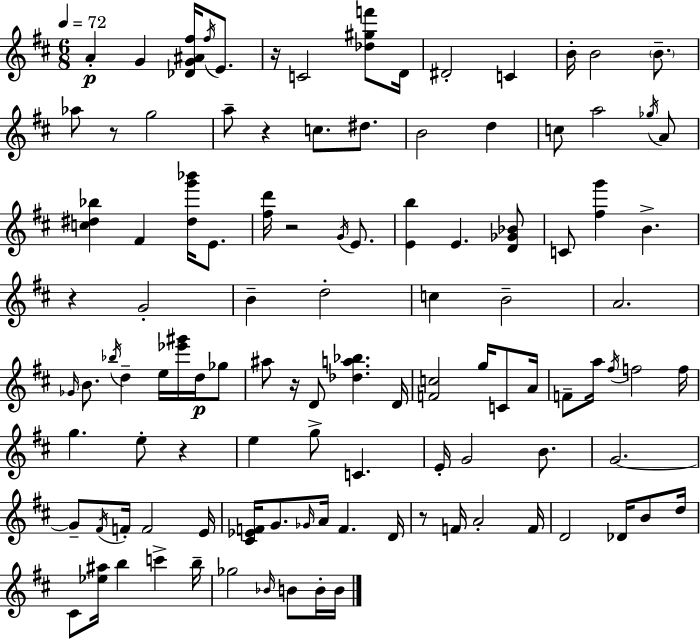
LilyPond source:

{
  \clef treble
  \numericTimeSignature
  \time 6/8
  \key d \major
  \tempo 4 = 72
  a'4-.\p g'4 <des' g' ais' fis''>16 \acciaccatura { fis''16 } e'8. | r16 c'2 <des'' gis'' f'''>8 d'16 | dis'2-. c'4 | b'16-. b'2 \parenthesize b'8.-- | \break aes''8 r8 g''2 | a''8-- r4 c''8. dis''8. | b'2 d''4 | c''8 a''2 \acciaccatura { ges''16 } a'8 | \break <c'' dis'' bes''>4 fis'4 <dis'' g''' bes'''>16 e'8. | <fis'' d'''>16 r2 \acciaccatura { g'16 } e'8. | <e' b''>4 e'4. <d' ges' bes'>8 | c'8 <fis'' g'''>4 b'4.-> | \break r4 g'2-. | b'4-- d''2-. | c''4 b'2-- | a'2. | \break \grace { ges'16 } b'8. \acciaccatura { bes''16 } d''4-- e''16 <ees''' gis'''>16 d''16\p ges''8 | ais''8 r16 d'8 <des'' a'' bes''>4. d'16 | <f' c''>2 g''16 c'8 a'16 | f'8-- a''16 \acciaccatura { fis''16 } f''2 f''16 | \break g''4. e''8-. r4 | e''4 g''8-> c'4. | e'16-. g'2 b'8. | g'2.~ | \break g'8-- \acciaccatura { fis'16 } f'16-. f'2 e'16 | <cis' ees' f'>16 g'8. \grace { ges'16 } a'16 f'4. d'16 | r8 f'16 a'2-. f'16 | d'2 des'16 b'8 d''16 | \break cis'8 <ees'' ais''>16 b''4 c'''4-> b''16-- | ges''2 \grace { bes'16 } b'8 b'16-. b'16 | \bar "|."
}